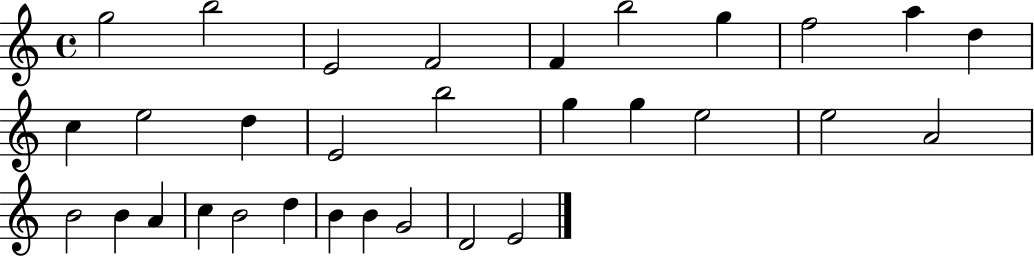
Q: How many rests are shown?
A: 0